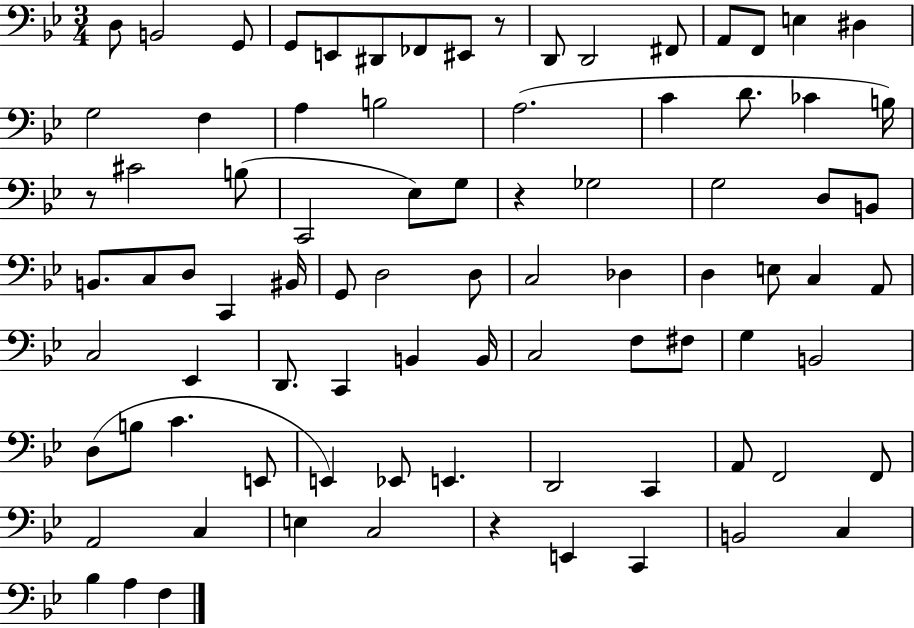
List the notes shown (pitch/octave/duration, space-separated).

D3/e B2/h G2/e G2/e E2/e D#2/e Fb2/e E#2/e R/e D2/e D2/h F#2/e A2/e F2/e E3/q D#3/q G3/h F3/q A3/q B3/h A3/h. C4/q D4/e. Cb4/q B3/s R/e C#4/h B3/e C2/h Eb3/e G3/e R/q Gb3/h G3/h D3/e B2/e B2/e. C3/e D3/e C2/q B#2/s G2/e D3/h D3/e C3/h Db3/q D3/q E3/e C3/q A2/e C3/h Eb2/q D2/e. C2/q B2/q B2/s C3/h F3/e F#3/e G3/q B2/h D3/e B3/e C4/q. E2/e E2/q Eb2/e E2/q. D2/h C2/q A2/e F2/h F2/e A2/h C3/q E3/q C3/h R/q E2/q C2/q B2/h C3/q Bb3/q A3/q F3/q